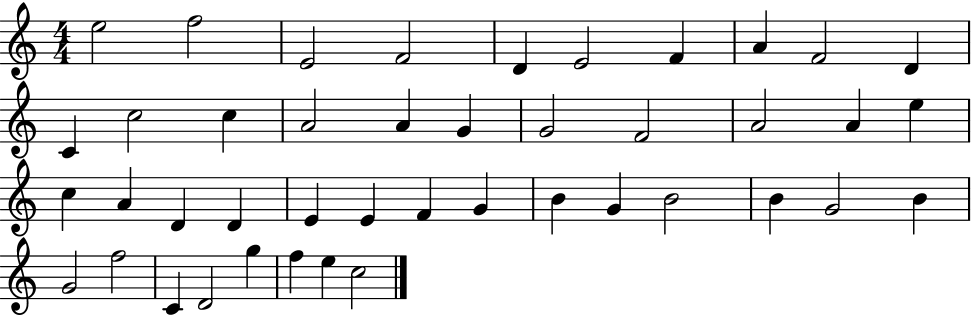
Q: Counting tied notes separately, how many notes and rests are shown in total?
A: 43